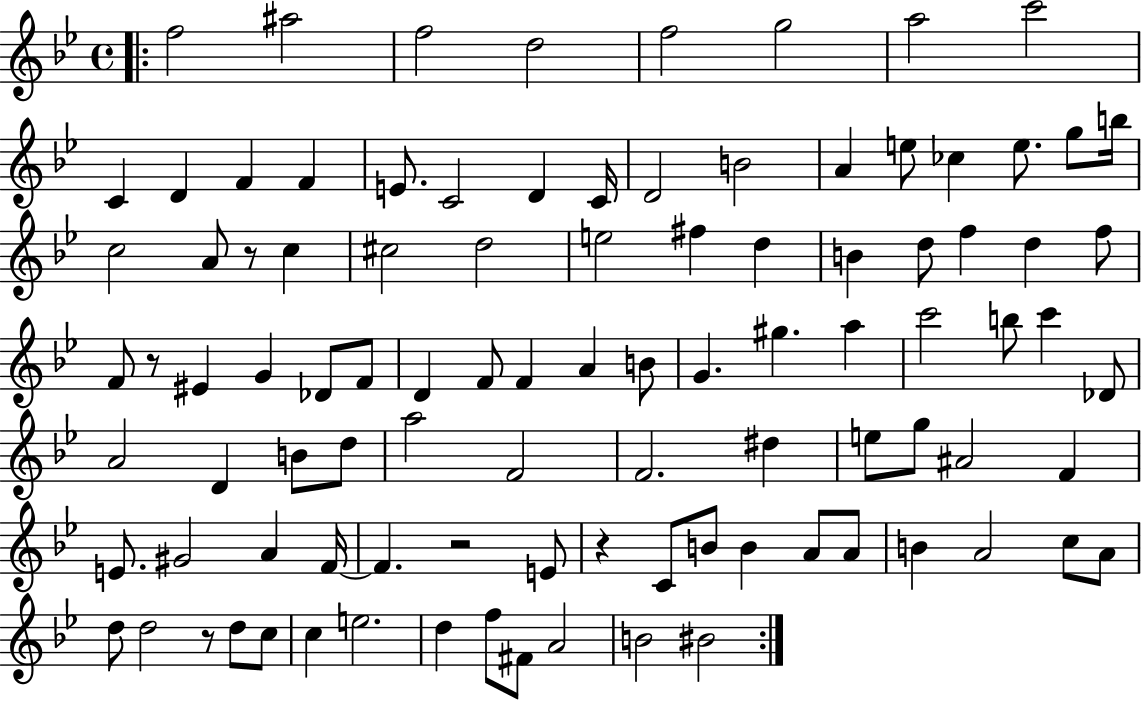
F5/h A#5/h F5/h D5/h F5/h G5/h A5/h C6/h C4/q D4/q F4/q F4/q E4/e. C4/h D4/q C4/s D4/h B4/h A4/q E5/e Cb5/q E5/e. G5/e B5/s C5/h A4/e R/e C5/q C#5/h D5/h E5/h F#5/q D5/q B4/q D5/e F5/q D5/q F5/e F4/e R/e E#4/q G4/q Db4/e F4/e D4/q F4/e F4/q A4/q B4/e G4/q. G#5/q. A5/q C6/h B5/e C6/q Db4/e A4/h D4/q B4/e D5/e A5/h F4/h F4/h. D#5/q E5/e G5/e A#4/h F4/q E4/e. G#4/h A4/q F4/s F4/q. R/h E4/e R/q C4/e B4/e B4/q A4/e A4/e B4/q A4/h C5/e A4/e D5/e D5/h R/e D5/e C5/e C5/q E5/h. D5/q F5/e F#4/e A4/h B4/h B#4/h